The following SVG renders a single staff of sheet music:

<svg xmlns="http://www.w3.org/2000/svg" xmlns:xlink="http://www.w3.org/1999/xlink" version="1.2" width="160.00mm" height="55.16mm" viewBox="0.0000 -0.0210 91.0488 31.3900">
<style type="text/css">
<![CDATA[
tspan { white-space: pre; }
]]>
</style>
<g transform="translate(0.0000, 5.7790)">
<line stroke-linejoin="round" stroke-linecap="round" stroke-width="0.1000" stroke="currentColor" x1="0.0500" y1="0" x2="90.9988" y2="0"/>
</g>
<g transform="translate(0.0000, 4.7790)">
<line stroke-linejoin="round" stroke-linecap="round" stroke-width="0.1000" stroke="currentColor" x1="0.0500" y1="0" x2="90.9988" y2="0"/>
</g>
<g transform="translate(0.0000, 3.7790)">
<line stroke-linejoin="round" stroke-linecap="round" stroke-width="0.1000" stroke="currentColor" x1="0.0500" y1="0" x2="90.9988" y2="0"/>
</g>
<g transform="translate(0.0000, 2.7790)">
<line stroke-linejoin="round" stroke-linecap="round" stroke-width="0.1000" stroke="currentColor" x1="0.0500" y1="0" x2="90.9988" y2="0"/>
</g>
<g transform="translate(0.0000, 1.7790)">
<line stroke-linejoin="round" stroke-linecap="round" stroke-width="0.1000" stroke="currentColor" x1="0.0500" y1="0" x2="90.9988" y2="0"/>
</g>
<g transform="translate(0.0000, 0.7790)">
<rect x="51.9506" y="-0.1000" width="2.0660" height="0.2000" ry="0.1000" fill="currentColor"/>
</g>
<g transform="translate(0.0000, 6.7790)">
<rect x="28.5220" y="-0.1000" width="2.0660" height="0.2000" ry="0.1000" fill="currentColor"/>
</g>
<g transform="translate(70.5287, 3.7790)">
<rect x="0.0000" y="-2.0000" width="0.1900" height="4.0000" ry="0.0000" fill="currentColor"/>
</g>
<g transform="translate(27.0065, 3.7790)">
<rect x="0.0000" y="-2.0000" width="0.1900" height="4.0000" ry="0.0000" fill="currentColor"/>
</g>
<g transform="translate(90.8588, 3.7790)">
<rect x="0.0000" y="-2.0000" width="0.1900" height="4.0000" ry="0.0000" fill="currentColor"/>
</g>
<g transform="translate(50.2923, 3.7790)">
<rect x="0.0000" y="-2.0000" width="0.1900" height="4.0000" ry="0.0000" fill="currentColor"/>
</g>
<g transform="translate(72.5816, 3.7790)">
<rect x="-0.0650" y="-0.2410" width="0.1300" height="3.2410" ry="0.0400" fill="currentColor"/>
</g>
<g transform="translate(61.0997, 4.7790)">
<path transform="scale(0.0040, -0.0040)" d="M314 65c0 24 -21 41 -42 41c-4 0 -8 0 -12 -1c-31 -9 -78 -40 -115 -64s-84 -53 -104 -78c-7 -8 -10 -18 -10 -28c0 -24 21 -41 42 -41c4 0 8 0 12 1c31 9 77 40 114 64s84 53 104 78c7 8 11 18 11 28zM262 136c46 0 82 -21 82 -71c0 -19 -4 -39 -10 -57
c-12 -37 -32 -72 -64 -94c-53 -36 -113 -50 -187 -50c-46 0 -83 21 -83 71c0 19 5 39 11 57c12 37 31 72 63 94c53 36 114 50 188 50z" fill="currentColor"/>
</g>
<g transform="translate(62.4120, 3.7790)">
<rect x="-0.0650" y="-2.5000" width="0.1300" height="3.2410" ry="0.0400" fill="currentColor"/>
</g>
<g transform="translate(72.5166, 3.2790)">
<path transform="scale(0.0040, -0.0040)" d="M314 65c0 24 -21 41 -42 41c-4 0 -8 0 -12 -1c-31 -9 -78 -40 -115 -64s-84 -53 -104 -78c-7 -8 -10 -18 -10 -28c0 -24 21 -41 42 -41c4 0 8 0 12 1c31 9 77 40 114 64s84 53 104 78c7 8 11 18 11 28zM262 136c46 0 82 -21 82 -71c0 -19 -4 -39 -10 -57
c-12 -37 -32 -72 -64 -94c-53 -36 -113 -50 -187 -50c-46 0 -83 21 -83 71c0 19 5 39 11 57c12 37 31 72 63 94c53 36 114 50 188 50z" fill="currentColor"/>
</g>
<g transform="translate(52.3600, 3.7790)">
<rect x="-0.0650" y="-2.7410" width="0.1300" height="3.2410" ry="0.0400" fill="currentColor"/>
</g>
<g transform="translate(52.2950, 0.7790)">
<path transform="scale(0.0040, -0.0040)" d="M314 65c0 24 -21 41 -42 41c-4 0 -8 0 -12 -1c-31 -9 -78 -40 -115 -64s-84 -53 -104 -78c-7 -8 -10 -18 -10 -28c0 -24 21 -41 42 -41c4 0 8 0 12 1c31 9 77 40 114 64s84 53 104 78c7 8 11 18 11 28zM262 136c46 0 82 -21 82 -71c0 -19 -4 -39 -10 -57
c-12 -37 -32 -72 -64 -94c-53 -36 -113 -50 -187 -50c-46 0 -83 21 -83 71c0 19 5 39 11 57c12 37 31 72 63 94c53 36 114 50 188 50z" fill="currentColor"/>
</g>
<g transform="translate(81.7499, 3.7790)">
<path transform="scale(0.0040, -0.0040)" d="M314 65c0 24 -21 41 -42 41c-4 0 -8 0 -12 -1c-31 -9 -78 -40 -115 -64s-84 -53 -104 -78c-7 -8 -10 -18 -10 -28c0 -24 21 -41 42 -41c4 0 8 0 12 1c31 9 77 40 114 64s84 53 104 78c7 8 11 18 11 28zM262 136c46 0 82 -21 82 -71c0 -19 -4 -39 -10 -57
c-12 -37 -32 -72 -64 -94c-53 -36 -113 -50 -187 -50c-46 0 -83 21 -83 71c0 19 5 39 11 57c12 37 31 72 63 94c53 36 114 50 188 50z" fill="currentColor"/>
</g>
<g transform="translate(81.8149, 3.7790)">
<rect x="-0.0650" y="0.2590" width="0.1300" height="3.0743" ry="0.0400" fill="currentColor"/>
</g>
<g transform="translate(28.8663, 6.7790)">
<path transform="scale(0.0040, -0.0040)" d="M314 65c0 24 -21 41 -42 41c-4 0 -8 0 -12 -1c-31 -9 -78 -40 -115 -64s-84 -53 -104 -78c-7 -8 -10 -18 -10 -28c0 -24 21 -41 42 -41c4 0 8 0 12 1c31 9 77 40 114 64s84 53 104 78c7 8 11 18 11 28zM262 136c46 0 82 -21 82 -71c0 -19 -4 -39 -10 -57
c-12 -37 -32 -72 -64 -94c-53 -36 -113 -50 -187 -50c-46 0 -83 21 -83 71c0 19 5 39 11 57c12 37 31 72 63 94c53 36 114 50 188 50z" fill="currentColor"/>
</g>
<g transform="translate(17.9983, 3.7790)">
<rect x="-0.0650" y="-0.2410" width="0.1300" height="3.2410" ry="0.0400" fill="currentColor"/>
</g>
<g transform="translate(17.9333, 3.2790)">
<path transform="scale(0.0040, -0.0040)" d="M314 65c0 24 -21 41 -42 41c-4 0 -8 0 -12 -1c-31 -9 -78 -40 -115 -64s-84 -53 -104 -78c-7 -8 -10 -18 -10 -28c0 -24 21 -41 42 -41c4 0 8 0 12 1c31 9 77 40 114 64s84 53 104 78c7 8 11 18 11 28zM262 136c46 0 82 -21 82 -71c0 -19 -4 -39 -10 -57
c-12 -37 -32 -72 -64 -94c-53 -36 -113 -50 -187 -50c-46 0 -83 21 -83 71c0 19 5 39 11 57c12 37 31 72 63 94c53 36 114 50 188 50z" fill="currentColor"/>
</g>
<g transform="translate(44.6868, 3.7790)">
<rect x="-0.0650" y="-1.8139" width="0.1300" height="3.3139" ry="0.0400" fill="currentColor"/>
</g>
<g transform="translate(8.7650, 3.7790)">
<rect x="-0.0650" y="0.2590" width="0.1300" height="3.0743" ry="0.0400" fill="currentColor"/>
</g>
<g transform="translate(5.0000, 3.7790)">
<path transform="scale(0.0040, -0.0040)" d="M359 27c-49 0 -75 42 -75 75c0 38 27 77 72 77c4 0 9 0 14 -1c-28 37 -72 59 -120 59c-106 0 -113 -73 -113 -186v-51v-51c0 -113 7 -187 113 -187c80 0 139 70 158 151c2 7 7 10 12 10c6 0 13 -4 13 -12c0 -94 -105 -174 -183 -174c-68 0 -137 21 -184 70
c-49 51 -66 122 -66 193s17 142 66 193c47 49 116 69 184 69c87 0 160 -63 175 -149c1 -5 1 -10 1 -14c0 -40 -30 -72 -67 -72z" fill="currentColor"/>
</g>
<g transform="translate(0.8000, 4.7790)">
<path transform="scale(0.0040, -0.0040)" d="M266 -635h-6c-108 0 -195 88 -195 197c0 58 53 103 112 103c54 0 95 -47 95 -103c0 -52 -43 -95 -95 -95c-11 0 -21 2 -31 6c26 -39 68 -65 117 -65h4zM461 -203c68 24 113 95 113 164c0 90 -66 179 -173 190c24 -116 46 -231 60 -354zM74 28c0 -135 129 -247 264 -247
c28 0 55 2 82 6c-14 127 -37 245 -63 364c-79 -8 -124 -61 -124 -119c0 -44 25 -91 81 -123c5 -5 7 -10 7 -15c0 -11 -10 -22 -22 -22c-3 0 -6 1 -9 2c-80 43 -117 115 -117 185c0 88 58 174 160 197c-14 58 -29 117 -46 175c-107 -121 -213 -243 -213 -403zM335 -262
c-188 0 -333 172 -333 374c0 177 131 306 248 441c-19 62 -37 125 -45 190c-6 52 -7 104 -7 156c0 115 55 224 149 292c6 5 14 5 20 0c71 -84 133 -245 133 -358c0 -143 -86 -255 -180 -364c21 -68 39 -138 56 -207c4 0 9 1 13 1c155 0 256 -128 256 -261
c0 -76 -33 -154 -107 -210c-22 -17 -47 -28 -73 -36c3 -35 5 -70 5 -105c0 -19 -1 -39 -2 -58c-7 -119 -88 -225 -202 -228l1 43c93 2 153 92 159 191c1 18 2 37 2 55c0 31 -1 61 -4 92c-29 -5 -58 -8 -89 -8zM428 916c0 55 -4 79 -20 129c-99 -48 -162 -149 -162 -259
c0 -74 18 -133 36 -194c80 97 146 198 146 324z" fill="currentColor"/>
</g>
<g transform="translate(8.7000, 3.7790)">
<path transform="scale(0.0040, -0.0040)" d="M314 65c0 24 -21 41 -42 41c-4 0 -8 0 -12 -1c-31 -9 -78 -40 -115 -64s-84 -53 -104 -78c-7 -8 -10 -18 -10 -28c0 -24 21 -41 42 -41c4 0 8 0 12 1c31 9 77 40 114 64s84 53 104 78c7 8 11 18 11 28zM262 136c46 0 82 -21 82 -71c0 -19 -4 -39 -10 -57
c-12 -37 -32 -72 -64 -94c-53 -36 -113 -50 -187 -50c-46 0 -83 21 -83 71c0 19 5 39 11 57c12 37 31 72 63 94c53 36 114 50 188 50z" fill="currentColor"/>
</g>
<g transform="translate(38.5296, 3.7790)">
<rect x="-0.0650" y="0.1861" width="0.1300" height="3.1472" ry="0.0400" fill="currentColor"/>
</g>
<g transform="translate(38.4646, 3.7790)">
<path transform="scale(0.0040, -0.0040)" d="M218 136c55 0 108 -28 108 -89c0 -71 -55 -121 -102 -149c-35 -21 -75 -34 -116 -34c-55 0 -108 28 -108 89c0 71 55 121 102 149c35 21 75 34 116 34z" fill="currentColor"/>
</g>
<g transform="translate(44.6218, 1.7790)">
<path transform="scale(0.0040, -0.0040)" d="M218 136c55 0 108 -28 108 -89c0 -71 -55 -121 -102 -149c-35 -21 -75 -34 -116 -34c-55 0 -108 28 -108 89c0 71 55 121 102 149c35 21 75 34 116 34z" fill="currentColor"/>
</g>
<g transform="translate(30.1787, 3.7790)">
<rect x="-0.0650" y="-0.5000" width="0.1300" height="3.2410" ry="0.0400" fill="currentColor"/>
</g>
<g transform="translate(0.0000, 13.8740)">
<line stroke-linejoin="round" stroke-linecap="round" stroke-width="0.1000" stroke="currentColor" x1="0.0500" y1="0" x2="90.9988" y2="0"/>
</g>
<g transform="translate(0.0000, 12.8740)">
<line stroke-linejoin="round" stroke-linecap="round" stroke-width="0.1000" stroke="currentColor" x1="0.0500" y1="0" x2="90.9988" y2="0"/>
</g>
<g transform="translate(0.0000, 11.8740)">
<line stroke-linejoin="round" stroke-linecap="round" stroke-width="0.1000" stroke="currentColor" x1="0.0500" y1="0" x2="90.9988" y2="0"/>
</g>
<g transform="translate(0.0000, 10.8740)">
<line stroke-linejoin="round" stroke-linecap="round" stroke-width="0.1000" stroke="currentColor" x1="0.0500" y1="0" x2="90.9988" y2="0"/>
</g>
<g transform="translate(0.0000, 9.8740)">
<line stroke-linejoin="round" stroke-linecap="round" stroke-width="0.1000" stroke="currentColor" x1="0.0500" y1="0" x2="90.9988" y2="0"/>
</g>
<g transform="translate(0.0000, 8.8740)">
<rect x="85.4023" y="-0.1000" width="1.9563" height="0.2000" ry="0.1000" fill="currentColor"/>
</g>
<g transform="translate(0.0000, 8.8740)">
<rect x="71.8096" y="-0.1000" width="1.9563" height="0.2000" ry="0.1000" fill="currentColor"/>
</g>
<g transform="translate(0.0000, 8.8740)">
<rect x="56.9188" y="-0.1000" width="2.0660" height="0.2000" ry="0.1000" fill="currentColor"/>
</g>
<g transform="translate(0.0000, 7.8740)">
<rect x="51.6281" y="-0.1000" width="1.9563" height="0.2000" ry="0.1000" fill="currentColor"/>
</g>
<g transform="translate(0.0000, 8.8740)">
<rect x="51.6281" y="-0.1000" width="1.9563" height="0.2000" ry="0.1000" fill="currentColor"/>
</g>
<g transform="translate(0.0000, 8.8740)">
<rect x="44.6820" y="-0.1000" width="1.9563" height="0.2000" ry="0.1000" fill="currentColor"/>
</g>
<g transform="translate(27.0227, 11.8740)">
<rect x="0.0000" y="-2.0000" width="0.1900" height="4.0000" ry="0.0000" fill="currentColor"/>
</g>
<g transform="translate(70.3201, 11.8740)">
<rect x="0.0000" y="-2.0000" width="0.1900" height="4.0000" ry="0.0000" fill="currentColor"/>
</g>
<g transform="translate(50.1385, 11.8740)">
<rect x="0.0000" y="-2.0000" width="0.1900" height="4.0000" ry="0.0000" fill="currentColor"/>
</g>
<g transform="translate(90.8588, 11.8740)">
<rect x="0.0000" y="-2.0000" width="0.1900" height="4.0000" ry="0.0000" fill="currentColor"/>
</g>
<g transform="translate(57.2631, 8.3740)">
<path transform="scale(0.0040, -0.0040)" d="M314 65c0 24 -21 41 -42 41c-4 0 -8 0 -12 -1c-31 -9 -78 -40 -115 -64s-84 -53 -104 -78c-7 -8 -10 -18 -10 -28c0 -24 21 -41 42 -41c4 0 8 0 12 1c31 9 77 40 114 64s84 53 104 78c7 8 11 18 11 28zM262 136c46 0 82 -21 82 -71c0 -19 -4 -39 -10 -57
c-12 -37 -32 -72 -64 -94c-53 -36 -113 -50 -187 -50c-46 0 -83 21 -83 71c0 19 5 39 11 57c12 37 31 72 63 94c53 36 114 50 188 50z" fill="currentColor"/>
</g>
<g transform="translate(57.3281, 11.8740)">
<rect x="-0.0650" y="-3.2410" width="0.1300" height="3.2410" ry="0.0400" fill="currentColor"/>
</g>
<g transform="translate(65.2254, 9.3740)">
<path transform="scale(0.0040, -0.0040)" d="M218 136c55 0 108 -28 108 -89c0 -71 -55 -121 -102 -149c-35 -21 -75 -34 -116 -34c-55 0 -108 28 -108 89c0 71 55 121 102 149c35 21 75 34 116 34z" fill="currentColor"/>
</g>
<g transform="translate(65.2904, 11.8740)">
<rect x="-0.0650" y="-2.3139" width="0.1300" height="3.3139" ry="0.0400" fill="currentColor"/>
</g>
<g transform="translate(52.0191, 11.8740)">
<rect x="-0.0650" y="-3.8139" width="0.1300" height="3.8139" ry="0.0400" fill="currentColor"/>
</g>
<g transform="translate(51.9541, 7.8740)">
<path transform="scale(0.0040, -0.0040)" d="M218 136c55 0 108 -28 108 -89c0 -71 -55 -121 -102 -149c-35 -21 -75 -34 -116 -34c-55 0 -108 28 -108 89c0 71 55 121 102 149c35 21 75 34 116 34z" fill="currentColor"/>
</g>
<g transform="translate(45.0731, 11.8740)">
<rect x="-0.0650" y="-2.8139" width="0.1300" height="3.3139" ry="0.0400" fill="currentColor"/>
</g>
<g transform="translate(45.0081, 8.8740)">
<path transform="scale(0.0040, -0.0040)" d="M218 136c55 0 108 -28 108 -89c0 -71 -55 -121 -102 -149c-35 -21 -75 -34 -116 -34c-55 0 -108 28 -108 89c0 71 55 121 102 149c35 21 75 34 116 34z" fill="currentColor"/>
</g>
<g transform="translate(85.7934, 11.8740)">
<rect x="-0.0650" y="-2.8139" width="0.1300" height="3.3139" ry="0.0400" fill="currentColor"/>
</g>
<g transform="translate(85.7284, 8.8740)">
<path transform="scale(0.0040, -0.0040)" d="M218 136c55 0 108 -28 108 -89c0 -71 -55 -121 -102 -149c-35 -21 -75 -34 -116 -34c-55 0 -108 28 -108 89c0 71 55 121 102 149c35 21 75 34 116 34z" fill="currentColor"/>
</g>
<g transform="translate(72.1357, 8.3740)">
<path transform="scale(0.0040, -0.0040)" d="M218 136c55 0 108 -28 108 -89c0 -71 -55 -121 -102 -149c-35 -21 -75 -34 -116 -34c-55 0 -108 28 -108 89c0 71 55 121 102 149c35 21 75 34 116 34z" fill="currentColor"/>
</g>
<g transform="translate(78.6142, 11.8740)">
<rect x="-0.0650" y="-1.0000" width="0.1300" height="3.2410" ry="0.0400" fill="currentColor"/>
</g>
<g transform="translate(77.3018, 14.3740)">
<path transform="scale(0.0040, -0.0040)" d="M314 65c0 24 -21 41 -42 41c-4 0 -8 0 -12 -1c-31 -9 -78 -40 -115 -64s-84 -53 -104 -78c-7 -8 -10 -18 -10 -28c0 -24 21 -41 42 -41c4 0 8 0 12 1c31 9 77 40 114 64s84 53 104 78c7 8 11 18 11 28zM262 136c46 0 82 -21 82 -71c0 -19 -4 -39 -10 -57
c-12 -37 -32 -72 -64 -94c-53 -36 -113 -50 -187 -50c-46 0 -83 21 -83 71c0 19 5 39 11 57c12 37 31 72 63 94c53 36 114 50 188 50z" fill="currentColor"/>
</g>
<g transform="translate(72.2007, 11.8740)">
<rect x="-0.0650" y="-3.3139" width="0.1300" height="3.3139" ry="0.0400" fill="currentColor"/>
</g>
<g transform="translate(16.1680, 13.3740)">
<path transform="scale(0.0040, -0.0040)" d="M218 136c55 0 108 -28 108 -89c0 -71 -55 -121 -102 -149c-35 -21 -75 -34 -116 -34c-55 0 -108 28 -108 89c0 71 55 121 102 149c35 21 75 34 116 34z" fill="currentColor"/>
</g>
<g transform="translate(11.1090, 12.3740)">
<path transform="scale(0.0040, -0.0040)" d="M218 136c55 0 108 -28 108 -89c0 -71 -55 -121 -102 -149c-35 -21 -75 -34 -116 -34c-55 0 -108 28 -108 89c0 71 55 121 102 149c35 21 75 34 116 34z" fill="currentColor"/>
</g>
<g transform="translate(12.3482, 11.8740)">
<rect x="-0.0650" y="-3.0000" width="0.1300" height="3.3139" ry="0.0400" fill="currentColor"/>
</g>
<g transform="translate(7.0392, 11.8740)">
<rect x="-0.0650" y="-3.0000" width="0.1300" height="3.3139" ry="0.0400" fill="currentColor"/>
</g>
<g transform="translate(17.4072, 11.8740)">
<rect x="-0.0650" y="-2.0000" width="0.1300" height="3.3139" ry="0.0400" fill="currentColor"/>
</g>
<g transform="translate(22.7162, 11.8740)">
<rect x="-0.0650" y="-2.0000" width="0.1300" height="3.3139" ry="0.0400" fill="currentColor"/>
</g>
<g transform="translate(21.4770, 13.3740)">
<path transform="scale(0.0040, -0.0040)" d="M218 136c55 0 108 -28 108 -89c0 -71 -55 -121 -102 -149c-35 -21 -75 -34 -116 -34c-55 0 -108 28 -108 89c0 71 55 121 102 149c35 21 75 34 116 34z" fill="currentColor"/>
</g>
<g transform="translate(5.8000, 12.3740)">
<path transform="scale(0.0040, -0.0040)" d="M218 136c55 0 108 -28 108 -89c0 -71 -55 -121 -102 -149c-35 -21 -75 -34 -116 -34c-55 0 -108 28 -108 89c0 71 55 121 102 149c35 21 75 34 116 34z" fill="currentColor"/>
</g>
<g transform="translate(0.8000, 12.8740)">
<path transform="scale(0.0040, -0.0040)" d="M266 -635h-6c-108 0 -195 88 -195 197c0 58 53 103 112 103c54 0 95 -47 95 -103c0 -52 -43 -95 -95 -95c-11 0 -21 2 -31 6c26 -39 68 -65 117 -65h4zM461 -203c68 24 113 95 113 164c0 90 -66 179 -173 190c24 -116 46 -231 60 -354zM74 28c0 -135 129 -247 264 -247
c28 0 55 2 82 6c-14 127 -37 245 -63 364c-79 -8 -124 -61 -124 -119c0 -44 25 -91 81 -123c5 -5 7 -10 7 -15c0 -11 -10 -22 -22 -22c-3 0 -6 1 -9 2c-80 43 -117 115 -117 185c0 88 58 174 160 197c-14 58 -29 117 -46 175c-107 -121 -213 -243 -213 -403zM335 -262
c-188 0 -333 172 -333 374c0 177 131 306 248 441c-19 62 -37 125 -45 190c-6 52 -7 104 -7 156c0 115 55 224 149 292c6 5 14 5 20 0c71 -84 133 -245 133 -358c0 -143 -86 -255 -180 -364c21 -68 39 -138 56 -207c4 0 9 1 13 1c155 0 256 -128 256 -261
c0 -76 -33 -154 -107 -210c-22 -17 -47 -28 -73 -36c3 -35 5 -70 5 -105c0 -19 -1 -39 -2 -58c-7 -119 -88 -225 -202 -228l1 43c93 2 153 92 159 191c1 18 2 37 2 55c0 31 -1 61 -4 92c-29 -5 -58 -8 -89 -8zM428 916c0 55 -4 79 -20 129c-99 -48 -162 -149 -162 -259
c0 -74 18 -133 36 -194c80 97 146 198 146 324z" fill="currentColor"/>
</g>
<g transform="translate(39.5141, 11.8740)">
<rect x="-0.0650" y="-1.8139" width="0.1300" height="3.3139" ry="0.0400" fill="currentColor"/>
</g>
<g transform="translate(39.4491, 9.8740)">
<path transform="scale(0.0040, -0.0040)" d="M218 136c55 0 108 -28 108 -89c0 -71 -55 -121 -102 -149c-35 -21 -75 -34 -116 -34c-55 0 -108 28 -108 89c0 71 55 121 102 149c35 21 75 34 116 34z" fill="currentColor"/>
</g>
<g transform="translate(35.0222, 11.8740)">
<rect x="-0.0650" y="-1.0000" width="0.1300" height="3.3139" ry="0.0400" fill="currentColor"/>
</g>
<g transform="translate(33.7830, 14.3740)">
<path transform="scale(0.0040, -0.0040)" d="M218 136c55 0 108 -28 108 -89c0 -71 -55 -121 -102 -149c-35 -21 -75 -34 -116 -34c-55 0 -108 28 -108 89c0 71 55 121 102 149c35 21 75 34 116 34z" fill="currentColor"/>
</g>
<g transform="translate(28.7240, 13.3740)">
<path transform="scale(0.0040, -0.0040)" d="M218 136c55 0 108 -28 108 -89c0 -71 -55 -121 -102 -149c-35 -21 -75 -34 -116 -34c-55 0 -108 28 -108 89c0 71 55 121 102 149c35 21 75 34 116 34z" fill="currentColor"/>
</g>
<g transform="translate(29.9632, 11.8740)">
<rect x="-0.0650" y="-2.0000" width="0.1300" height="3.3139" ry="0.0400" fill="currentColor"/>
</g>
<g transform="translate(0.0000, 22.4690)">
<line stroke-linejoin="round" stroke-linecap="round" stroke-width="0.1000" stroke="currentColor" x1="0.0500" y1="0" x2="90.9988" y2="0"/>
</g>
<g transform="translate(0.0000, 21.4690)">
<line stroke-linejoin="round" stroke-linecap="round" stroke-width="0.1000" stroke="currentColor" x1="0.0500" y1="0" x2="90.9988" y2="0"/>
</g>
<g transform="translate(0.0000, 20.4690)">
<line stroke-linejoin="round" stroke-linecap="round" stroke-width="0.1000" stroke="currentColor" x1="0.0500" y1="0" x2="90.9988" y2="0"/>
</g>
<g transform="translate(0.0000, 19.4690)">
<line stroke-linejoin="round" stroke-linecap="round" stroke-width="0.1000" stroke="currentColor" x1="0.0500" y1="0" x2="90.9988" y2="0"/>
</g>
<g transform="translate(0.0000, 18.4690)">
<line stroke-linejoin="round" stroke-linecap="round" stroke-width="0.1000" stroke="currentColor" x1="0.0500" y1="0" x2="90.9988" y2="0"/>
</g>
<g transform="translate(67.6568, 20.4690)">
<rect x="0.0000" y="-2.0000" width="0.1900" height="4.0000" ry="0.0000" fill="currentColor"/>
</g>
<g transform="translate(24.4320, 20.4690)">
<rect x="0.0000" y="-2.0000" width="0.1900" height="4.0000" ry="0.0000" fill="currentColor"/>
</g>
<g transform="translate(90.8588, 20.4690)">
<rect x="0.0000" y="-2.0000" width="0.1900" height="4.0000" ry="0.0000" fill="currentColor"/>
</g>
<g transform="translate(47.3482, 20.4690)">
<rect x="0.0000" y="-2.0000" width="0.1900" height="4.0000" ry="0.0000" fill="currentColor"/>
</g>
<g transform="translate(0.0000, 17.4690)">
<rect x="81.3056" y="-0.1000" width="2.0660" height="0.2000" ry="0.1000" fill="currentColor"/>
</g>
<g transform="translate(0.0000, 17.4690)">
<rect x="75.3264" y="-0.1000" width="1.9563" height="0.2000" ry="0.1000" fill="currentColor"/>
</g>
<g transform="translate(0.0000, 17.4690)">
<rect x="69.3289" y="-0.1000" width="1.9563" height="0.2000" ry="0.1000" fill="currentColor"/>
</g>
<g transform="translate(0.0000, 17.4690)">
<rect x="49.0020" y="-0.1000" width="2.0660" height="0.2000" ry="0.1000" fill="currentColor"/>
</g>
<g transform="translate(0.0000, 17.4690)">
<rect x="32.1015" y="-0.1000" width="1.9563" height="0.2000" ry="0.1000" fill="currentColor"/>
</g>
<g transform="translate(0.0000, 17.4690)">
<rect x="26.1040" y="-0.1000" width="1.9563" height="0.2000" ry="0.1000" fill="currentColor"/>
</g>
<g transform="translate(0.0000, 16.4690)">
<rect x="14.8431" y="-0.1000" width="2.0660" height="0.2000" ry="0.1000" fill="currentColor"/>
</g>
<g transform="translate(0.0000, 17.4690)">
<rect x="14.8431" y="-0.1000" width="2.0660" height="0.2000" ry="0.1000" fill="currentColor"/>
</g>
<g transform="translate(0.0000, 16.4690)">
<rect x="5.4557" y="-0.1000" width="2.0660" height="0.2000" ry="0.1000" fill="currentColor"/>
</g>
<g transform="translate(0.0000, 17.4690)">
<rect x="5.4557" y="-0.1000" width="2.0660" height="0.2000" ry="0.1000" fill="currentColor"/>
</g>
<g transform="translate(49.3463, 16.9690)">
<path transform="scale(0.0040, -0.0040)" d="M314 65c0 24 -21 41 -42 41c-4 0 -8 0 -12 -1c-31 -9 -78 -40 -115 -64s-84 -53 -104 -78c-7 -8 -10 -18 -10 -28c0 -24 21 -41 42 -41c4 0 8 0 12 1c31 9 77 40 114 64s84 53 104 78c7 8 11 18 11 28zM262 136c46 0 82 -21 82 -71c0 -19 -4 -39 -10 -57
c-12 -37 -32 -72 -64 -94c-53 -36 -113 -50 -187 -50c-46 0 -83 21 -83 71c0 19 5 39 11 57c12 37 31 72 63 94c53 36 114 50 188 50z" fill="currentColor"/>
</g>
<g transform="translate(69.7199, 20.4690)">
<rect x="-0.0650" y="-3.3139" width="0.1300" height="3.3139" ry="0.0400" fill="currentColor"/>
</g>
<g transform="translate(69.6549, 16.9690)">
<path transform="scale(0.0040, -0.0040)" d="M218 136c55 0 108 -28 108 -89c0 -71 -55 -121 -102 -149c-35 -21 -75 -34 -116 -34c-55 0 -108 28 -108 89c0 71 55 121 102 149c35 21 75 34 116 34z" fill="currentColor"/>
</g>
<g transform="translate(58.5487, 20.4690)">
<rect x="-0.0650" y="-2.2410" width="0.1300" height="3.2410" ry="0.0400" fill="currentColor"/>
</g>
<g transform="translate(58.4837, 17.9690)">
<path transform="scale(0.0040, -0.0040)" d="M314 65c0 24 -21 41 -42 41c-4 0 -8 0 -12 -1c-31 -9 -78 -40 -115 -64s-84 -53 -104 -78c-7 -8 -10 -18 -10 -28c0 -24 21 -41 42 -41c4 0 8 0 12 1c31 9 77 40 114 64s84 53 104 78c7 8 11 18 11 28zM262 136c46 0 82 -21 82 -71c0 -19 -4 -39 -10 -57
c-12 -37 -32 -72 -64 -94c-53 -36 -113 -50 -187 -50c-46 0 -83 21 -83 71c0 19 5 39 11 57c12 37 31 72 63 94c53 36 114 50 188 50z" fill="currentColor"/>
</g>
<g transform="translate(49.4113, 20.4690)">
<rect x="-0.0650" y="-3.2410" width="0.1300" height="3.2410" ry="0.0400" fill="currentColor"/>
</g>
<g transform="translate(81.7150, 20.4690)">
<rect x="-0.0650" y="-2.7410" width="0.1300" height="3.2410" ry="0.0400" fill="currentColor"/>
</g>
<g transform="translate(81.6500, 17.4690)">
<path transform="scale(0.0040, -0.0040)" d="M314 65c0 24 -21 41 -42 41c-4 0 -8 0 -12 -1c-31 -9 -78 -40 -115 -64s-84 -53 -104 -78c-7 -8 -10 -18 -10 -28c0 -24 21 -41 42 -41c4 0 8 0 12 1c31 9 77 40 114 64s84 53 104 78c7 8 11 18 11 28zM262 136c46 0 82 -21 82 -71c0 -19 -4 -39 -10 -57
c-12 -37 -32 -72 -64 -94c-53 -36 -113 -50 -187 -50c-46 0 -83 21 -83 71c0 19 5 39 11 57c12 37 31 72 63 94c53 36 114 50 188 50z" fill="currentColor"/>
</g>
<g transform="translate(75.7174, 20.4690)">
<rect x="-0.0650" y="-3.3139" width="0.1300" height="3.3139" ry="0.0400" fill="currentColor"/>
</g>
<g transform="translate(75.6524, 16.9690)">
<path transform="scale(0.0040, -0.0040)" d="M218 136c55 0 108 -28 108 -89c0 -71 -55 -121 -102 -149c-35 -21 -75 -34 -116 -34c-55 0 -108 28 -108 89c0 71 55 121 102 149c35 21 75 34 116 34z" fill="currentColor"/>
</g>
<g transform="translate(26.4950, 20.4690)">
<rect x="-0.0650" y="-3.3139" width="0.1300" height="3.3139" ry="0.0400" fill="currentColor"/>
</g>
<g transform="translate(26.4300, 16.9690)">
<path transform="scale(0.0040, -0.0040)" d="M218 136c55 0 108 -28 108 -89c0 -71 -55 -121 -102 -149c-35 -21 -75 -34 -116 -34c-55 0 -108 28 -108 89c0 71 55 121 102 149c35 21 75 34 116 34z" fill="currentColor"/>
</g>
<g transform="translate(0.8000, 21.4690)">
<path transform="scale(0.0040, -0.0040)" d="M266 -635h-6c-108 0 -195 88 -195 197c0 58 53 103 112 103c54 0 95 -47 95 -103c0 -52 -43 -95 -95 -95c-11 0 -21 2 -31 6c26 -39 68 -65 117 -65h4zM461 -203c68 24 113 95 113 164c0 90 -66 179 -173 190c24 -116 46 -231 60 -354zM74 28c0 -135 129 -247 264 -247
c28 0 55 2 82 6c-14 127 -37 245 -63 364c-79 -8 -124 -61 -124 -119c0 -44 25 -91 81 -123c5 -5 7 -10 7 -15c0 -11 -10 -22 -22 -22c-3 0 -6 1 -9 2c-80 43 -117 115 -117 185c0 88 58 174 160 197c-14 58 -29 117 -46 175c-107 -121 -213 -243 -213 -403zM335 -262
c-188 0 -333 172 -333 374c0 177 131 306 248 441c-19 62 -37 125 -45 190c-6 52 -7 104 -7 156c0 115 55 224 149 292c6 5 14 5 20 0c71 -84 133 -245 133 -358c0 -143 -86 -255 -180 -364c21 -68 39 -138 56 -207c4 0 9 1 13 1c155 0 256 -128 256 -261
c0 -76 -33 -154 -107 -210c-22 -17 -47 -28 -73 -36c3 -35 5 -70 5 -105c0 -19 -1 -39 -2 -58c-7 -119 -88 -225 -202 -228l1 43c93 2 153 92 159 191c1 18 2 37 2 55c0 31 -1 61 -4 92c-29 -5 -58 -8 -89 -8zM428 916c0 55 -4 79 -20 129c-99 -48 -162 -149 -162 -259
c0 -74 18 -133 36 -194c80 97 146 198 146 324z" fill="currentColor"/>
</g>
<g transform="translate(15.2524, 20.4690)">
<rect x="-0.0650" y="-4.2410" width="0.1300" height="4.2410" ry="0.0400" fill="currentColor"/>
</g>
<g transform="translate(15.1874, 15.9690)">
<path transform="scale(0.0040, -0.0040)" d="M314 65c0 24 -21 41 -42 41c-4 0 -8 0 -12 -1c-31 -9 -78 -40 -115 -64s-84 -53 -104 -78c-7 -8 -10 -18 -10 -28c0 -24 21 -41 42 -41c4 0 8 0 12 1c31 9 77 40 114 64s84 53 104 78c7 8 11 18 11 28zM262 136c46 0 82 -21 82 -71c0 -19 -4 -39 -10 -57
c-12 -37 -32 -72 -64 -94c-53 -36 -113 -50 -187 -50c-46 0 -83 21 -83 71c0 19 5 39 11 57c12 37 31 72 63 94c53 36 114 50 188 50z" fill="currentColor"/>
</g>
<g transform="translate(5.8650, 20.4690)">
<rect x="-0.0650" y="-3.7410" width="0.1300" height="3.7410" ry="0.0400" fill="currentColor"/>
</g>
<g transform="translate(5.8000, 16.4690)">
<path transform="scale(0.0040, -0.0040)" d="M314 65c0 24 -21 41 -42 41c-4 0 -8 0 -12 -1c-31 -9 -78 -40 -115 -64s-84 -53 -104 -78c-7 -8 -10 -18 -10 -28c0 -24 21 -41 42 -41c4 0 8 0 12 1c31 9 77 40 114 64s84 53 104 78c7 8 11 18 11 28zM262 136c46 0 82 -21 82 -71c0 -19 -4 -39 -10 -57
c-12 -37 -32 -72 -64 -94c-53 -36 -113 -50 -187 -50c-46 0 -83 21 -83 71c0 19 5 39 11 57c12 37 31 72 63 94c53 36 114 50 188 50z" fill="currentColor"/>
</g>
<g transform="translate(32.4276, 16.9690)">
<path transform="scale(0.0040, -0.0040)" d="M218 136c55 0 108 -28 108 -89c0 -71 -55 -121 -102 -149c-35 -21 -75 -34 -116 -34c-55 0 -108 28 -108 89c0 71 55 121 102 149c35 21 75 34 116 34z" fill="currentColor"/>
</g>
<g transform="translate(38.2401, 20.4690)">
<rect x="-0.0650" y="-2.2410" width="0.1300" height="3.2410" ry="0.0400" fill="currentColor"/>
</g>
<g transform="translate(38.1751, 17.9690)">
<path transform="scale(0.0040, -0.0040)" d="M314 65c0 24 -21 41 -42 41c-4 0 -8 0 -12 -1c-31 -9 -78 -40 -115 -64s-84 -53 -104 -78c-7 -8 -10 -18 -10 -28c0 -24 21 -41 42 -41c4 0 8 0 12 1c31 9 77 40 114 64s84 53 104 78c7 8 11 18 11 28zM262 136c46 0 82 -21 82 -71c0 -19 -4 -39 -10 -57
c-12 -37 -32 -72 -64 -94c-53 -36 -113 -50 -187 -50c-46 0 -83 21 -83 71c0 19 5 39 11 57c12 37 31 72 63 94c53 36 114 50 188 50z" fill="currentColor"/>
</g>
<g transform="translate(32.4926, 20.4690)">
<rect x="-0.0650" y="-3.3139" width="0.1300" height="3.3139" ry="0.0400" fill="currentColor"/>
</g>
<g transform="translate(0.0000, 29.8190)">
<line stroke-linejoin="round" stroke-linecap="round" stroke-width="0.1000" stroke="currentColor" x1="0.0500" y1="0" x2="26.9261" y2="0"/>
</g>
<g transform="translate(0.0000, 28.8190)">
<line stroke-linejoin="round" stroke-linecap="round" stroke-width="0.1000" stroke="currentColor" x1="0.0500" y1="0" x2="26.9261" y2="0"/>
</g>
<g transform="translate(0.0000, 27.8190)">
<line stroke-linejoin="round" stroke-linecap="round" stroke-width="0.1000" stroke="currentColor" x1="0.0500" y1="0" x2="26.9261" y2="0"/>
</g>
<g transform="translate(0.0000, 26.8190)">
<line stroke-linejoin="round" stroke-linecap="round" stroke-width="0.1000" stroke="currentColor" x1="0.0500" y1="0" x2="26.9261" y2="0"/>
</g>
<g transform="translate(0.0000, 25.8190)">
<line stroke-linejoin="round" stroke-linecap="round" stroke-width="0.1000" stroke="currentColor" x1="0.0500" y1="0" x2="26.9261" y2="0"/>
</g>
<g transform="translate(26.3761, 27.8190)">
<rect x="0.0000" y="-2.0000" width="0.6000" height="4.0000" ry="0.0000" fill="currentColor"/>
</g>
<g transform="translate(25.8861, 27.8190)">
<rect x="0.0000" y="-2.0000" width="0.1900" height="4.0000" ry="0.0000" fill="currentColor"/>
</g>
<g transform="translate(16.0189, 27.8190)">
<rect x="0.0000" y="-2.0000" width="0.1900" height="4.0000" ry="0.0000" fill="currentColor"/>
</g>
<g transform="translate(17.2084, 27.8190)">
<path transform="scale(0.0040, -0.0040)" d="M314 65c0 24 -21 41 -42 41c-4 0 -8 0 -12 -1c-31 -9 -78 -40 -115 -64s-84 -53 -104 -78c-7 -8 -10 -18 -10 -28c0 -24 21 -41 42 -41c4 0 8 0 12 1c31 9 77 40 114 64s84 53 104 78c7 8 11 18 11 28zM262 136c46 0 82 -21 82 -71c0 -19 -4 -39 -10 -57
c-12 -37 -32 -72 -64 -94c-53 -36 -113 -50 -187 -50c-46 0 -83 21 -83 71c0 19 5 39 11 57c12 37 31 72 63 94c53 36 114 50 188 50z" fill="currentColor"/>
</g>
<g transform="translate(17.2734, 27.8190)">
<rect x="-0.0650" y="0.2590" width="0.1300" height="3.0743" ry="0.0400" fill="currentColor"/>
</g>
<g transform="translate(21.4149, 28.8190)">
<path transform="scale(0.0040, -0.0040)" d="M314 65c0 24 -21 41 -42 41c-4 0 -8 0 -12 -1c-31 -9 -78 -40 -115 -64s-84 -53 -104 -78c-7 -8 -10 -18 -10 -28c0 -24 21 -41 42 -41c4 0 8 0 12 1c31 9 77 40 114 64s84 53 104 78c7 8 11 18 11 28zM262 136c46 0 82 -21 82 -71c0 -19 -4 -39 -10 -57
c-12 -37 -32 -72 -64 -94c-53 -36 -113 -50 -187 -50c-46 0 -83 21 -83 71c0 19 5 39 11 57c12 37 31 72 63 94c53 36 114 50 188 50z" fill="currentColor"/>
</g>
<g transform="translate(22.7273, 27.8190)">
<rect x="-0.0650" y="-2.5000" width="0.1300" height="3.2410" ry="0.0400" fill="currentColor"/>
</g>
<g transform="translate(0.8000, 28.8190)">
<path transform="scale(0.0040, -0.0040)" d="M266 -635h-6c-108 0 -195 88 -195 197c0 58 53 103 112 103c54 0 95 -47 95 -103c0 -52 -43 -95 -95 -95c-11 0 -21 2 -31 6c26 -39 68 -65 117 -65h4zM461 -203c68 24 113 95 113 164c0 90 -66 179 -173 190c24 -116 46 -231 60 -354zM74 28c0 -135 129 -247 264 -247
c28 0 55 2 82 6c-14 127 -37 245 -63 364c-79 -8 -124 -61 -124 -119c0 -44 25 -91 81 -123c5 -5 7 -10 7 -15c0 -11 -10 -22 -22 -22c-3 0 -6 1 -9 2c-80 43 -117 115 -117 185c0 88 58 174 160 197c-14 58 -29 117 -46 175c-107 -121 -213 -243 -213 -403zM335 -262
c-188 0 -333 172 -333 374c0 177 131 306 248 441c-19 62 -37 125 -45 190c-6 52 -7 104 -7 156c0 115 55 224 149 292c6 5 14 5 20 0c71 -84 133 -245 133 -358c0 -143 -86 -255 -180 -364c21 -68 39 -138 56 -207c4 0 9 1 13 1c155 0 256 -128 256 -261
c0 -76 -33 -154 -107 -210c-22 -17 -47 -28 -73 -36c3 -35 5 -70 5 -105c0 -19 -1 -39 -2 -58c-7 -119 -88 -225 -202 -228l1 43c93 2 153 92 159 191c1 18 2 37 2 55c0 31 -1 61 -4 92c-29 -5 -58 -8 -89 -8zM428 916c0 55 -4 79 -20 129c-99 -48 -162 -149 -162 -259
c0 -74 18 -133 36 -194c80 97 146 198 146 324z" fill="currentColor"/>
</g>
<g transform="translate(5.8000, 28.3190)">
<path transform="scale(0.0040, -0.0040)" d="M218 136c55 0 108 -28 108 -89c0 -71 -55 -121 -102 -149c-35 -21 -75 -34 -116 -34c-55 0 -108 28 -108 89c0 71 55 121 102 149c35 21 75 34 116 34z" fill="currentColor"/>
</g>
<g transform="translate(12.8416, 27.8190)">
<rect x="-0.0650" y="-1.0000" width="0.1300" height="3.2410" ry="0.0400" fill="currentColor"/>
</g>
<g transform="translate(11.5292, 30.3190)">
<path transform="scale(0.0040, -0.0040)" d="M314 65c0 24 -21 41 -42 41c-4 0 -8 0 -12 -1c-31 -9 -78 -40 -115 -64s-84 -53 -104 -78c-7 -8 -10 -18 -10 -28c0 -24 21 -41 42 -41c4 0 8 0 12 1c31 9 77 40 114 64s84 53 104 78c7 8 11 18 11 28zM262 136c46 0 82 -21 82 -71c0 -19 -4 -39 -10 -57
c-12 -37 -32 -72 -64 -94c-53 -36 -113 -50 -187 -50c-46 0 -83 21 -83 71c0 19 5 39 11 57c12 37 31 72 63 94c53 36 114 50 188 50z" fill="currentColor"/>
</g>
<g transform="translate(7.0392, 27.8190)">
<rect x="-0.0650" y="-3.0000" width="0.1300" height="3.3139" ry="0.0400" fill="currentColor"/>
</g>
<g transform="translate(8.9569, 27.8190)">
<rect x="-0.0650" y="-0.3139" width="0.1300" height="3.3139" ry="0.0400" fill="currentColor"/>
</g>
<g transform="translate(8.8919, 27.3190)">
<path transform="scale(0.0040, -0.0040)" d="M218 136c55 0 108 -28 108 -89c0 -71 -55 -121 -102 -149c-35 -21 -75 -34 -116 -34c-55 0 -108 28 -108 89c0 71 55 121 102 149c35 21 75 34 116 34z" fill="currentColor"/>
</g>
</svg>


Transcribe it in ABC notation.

X:1
T:
M:C
L:1/8
K:C
B4 c4 | C4 B2 f2 | a4 G4 | c4 B4 |
A2 A2 F2 F2 | F2 D2 f2 a2 | c'2 b4 g2 | b2 D4 a2 |
c'4 d'4 | b2 b2 g4 | b4 g4 | b2 b2 a4 |
A2 c2 D4 | B4 G4 |]